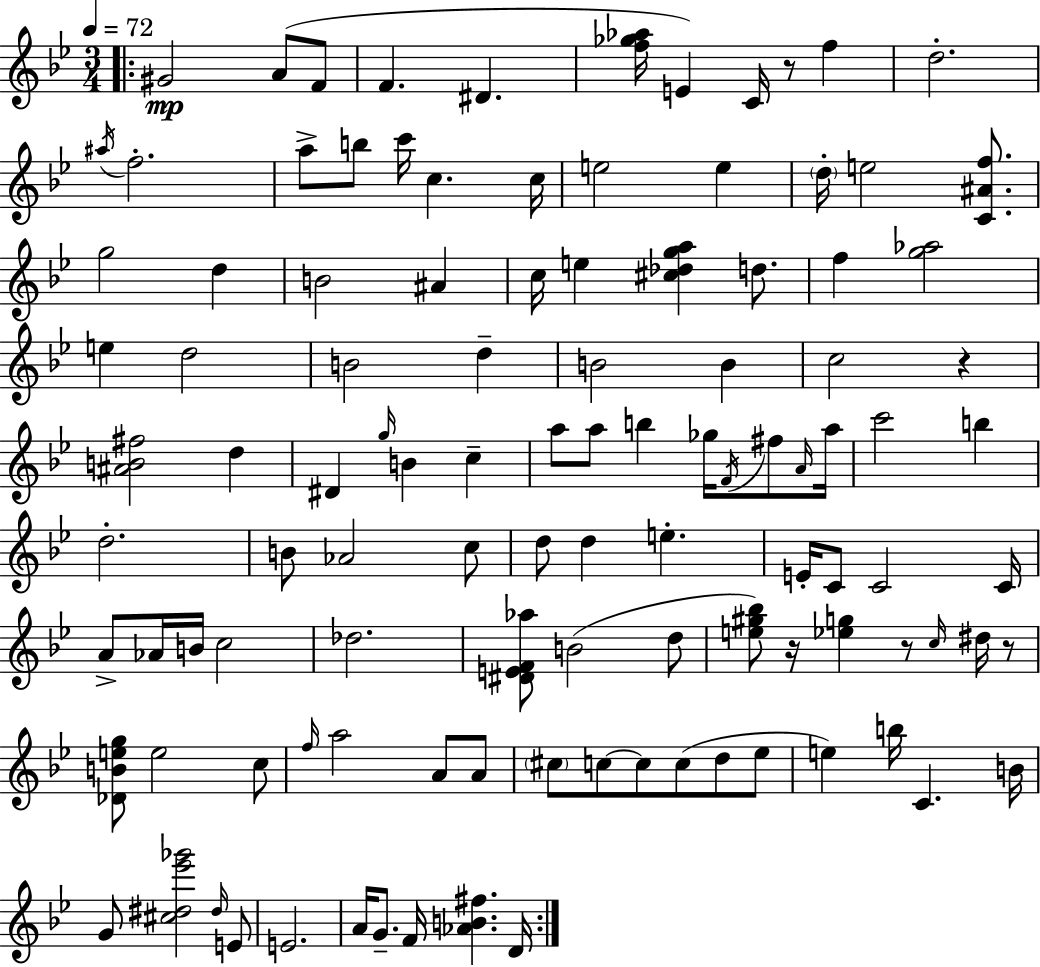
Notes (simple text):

G#4/h A4/e F4/e F4/q. D#4/q. [F5,Gb5,Ab5]/s E4/q C4/s R/e F5/q D5/h. {A#5/s} F5/h. A5/e B5/e C6/s C5/q. C5/s E5/h E5/q D5/s E5/h [C4,A#4,F5]/e. G5/h D5/q B4/h A#4/q C5/s E5/q [C#5,Db5,G5,A5]/q D5/e. F5/q [G5,Ab5]/h E5/q D5/h B4/h D5/q B4/h B4/q C5/h R/q [A#4,B4,F#5]/h D5/q D#4/q {G5/s} B4/q C5/q A5/e A5/e B5/q Gb5/s {F4/s} F#5/e {A4/s} A5/s C6/h B5/q D5/h. B4/e Ab4/h C5/e D5/e D5/q E5/q. E4/s C4/e C4/h C4/s A4/e Ab4/s B4/s C5/h Db5/h. [D#4,E4,F4,Ab5]/e B4/h D5/e [E5,G#5,Bb5]/e R/s [Eb5,G5]/q R/e {C5/s} D#5/s R/e [Db4,B4,E5,G5]/e E5/h C5/e {F5/s} A5/h A4/e A4/e C#5/e C5/e C5/e C5/e D5/e Eb5/e E5/q B5/s C4/q. B4/s G4/e [C#5,D#5,Eb6,Gb6]/h {D#5/s} E4/e E4/h. A4/s G4/e. F4/s [Ab4,B4,F#5]/q. D4/s